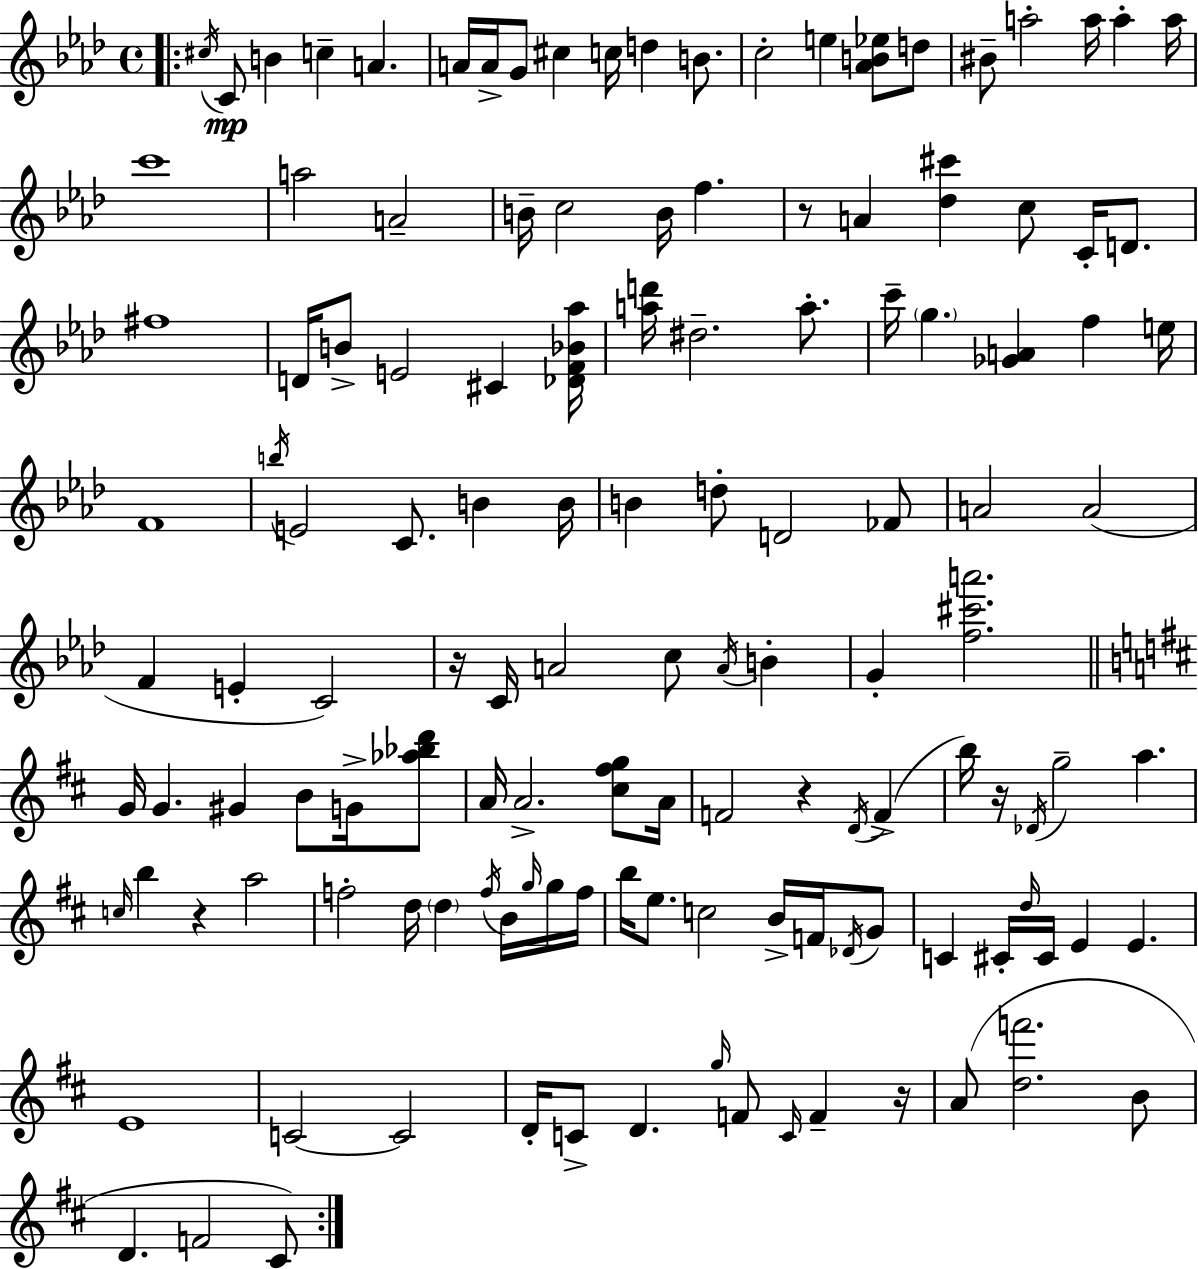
{
  \clef treble
  \time 4/4
  \defaultTimeSignature
  \key aes \major
  \repeat volta 2 { \bar ".|:" \acciaccatura { cis''16 }\mp c'8 b'4 c''4-- a'4. | a'16 a'16-> g'8 cis''4 c''16 d''4 b'8. | c''2-. e''4 <aes' b' ees''>8 d''8 | bis'8-- a''2-. a''16 a''4-. a''16 | \break c'''1 | a''2 a'2-- | b'16-- c''2 b'16 f''4. | r8 a'4 <des'' cis'''>4 c''8 c'16-. d'8. | \break fis''1 | d'16 b'8-> e'2 cis'4 <des' f' bes' aes''>16 | <a'' d'''>16 dis''2.-- a''8.-. | c'''16-- \parenthesize g''4. <ges' a'>4 f''4 e''16 | \break f'1 | \acciaccatura { b''16 } e'2 c'8. b'4 b'16 | b'4 d''8-. d'2 fes'8 | a'2 a'2( | \break f'4 e'4-. c'2) | r16 c'16 a'2 c''8 \acciaccatura { a'16 } b'4-. | g'4-. <f'' cis''' a'''>2. | \bar "||" \break \key b \minor g'16 g'4. gis'4 b'8 g'16-> <aes'' bes'' d'''>8 | a'16 a'2.-> <cis'' fis'' g''>8 a'16 | f'2 r4 \acciaccatura { d'16 }( f'4-> | b''16) r16 \acciaccatura { des'16 } g''2-- a''4. | \break \grace { c''16 } b''4 r4 a''2 | f''2-. d''16 \parenthesize d''4 \acciaccatura { f''16 } b'16 \grace { g''16 } g''16 f''16 | b''16 e''8. c''2 b'16-> f'16 \acciaccatura { des'16 } g'8 | c'4 cis'16-. \grace { d''16 } cis'16 e'4 e'4. | \break e'1 | c'2~ c'2 | d'16-. c'8-> d'4. \grace { g''16 } f'8 \grace { c'16 } f'4-- r16 | a'8( <d'' f'''>2. b'8 | \break d'4. f'2 cis'8) | }
}